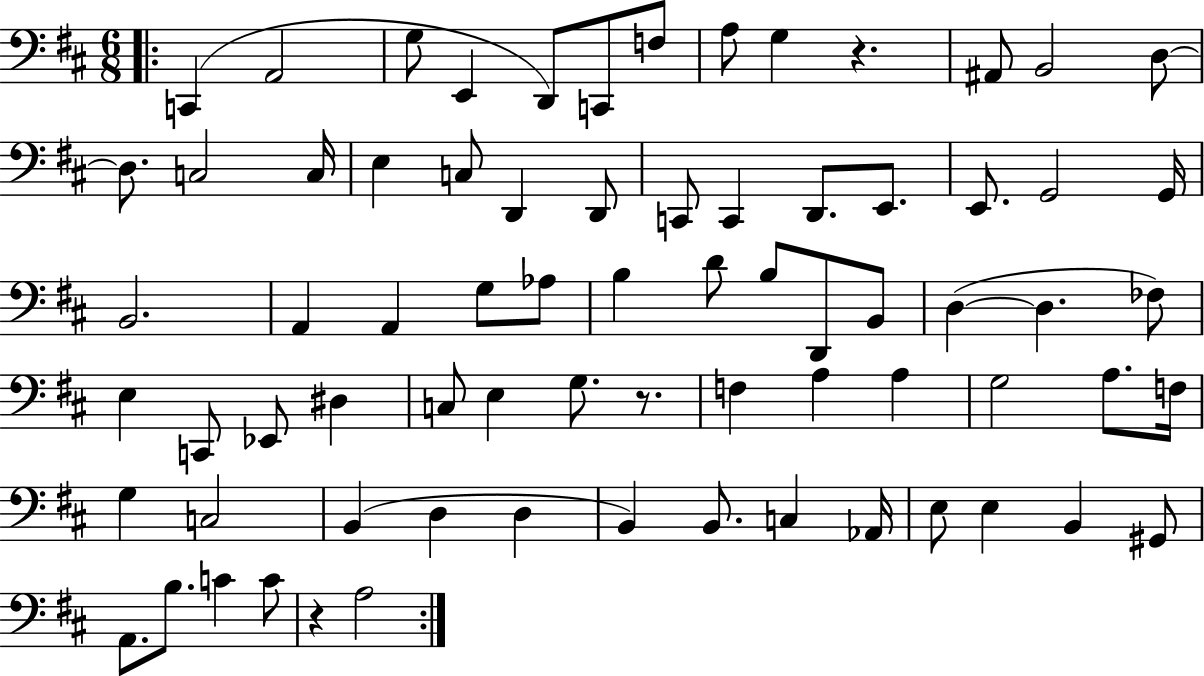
{
  \clef bass
  \numericTimeSignature
  \time 6/8
  \key d \major
  \repeat volta 2 { \bar ".|:" c,4( a,2 | g8 e,4 d,8) c,8 f8 | a8 g4 r4. | ais,8 b,2 d8~ | \break d8. c2 c16 | e4 c8 d,4 d,8 | c,8 c,4 d,8. e,8. | e,8. g,2 g,16 | \break b,2. | a,4 a,4 g8 aes8 | b4 d'8 b8 d,8 b,8 | d4~( d4. fes8) | \break e4 c,8 ees,8 dis4 | c8 e4 g8. r8. | f4 a4 a4 | g2 a8. f16 | \break g4 c2 | b,4( d4 d4 | b,4) b,8. c4 aes,16 | e8 e4 b,4 gis,8 | \break a,8. b8. c'4 c'8 | r4 a2 | }
}